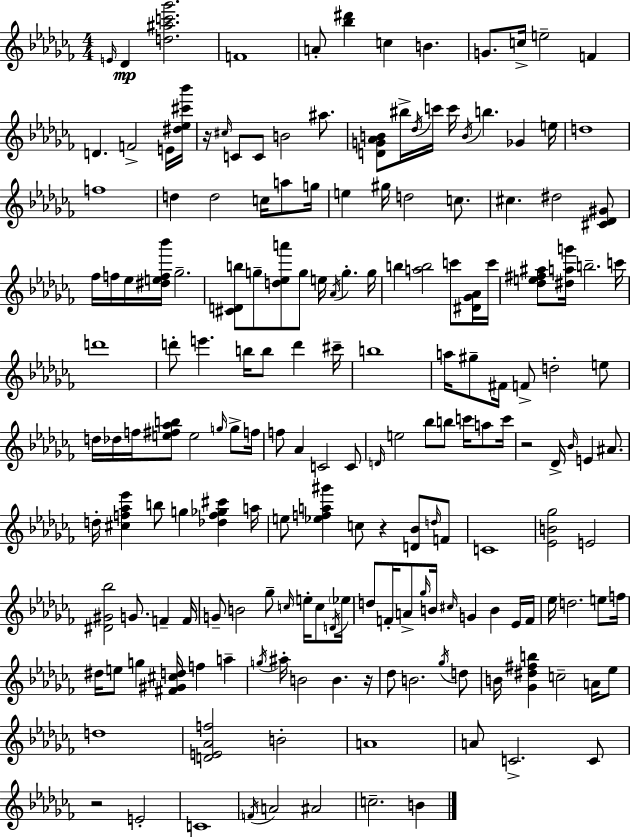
{E4/s} Db4/q [D5,A#5,C6,Gb6]/h. F4/w A4/e [Bb5,D#6]/q C5/q B4/q. G4/e. C5/s E5/h F4/q D4/q. F4/h E4/s [D#5,Eb5,C#6,Bb6]/s R/s {C#5/s} C4/e C4/e B4/h A#5/e. [D4,G4,Ab4,B4]/e B#5/s {Db5/s} C6/s C6/s {B4/s} B5/q. Gb4/q E5/s D5/w F5/w D5/q D5/h C5/s A5/e G5/s E5/q G#5/s D5/h C5/e. C#5/q. D#5/h [C#4,Db4,G#4]/e Fb5/s F5/s Eb5/s [D#5,E5,F5,Bb6]/s Gb5/h. [C#4,D4,B5]/e G5/e [D5,Eb5,A6]/e G5/e E5/s {Ab4/s} G5/q. G5/s B5/q [A5,B5]/h C6/e [D#4,Gb4,Ab4]/s C6/s [Db5,E5,F#5,A#5]/e [D#5,A5,G6]/s B5/h. C6/s D6/w D6/e E6/q. B5/s B5/e D6/q C#6/s B5/w A5/s G#5/e F#4/s F4/e D5/h E5/e D5/s Db5/s F5/s [E5,F#5,Ab5,B5]/e E5/h {G5/s} G5/e F5/s F5/e Ab4/q C4/h C4/e {D4/s} E5/h Bb5/e B5/e C6/s A5/e C6/s R/h Db4/s {Bb4/s} E4/q A#4/e. D5/s [C#5,F5,Ab5,Eb6]/q B5/e G5/q [Db5,F5,Gb5,C#6]/q A5/s E5/e [Eb5,F5,A5,G#6]/q C5/e R/q [D4,Bb4]/e {D5/s} F4/e C4/w [Eb4,B4,Gb5]/h E4/h [D#4,G#4,Bb5]/h G4/e. F4/q F4/s G4/e B4/h Gb5/e {C5/s} E5/s C5/e {D4/s} Eb5/s D5/e F4/s A4/e {Gb5/s} B4/s {C#5/s} G4/q B4/q Eb4/s F4/s Eb5/s D5/h. E5/e F5/s D#5/s E5/e G5/q [F#4,G#4,C#5,D5]/s F5/q A5/q {G5/s} A#5/s B4/h B4/q. R/s Db5/e B4/h. {Gb5/s} D5/e B4/s [Gb4,D#5,F#5,B5]/q C5/h A4/s Eb5/e D5/w [D4,E4,Ab4,F5]/h B4/h A4/w A4/e C4/h. C4/e R/h E4/h C4/w {F4/s} A4/h A#4/h C5/h. B4/q